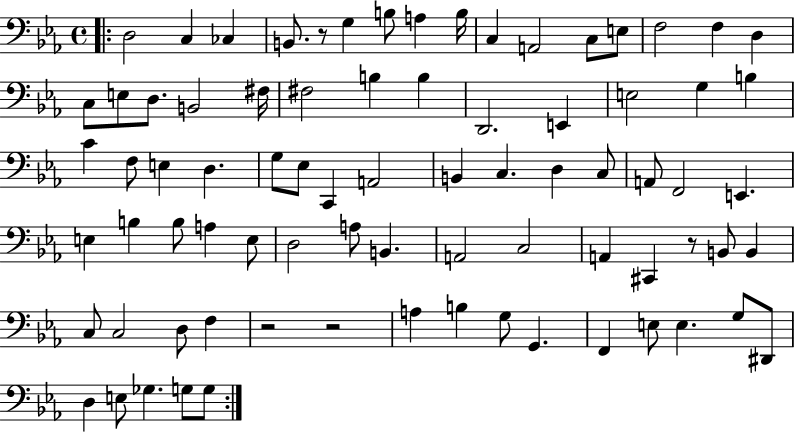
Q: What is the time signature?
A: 4/4